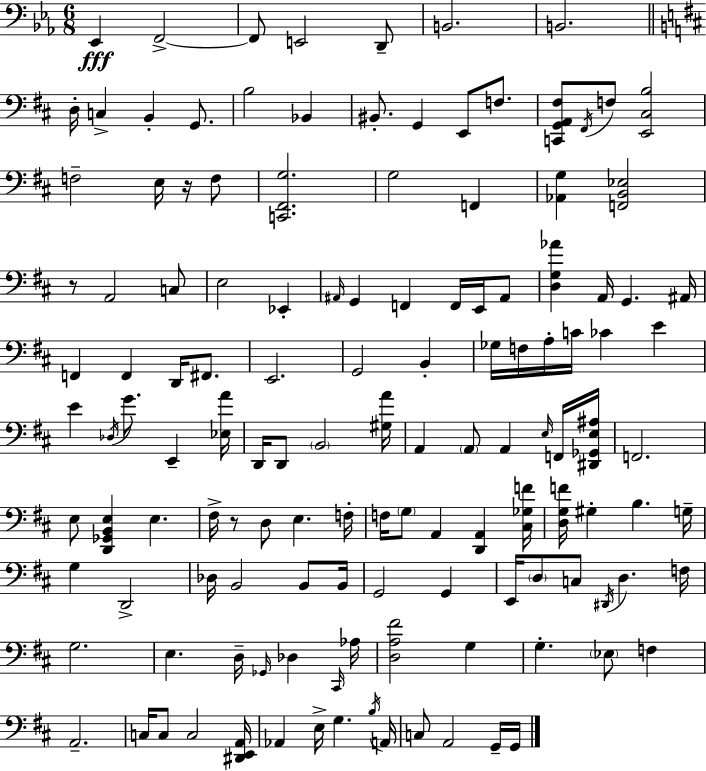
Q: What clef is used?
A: bass